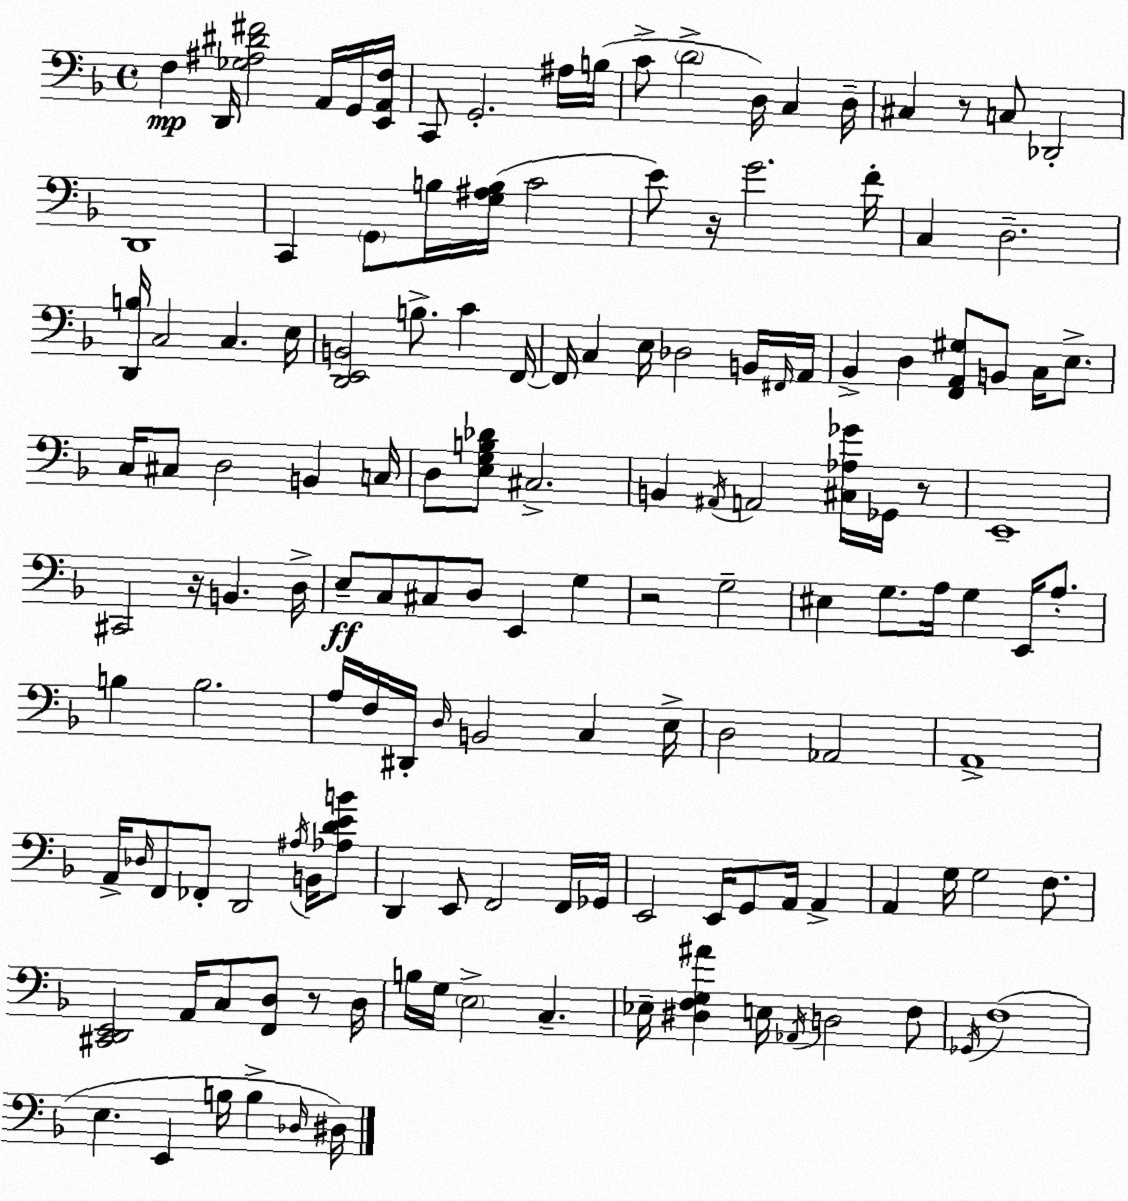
X:1
T:
M:C
L:1/8
K:Dm clef=bass
!mp!F,2 D,,/2 [_G,^A,^D^F]4 =A,,/2 =G,,/2 [E,,=A,,=F,]/2 | C,, .G,,6 ^A,/2 (=B,/2 | !accent!C !accent!D4 D,/2) C,2 !tenuto!D,/2 | ^C,2 z =C, ._D,,4 |
D,,8 | C,,2 G,, =B,/2 ([G,^A,=B,]/2 C4 | E) z/2 G6 .F/2 | C,2 !tenuto!D,6 |
[D,,=B,]/2 C,4 C,3 E,/2 | [D,,E,,=B,,]4 !accent!=B,3/2 C2 F,,/2- | F,,/2 C,2 E,/2 _D,4 =B,,/2 {^F,,/2} A,,/2 | !accent!B,,2 D,2 [F,,A,,^G,] =B,, C,/2 !accent!E,3/2 |
C,/2 ^C, D,4 =B,,2 =C,/2 | D, [E,G,=B,_D] !accent!^C,6 | =B,,2 {/^A,,/2} =A,,4 [^C,_A,_G]/2 _G,,/2 z | !tenuto!E,,8 |
^C,,4 z/2 =B,,3 !accent!D,/2 | !ff!!tenuto!E, C, ^C, D, E,,2 G,2 | z4 !tenuto!G,4 | ^E,2 G,3/2 A,/2 G,2 =E,,/2 .A,3/2 |
=B,2 =B,6 | A,/2 F,/2 .^D,,/2 {=D,/2} =B,,4 C,2 !accent!E,/2 | D,4 _A,,4 | !accent!A,,8 |
!accent!A,,/2 {_D,/2} F,, ._F,, =D,,4 {/^A,/2} =B,,/2 [_A,=DE=B] | D,,2 E,, F,,4 F,,/2 _G,,/2 | E,,4 E,,/2 G,, A,,/2 !accent!A,,2 | A,,2 G,/2 G,4 F,3/2 |
[^C,,D,,E,,]4 A,,/2 =C, [F,,D,] z D,/2 | =B,/2 G,/2 !accent!E,4 !tenuto!C,3 | !tenuto!_E,/2 [^D,F,G,^A]2 =E,/2 {/_A,,/2} =D,4 F, | {/_G,,/2} (F,8 |
E,3 E,,2 =B,/2 !accent!=B,2 {_D,/2} ^D,/2) |]